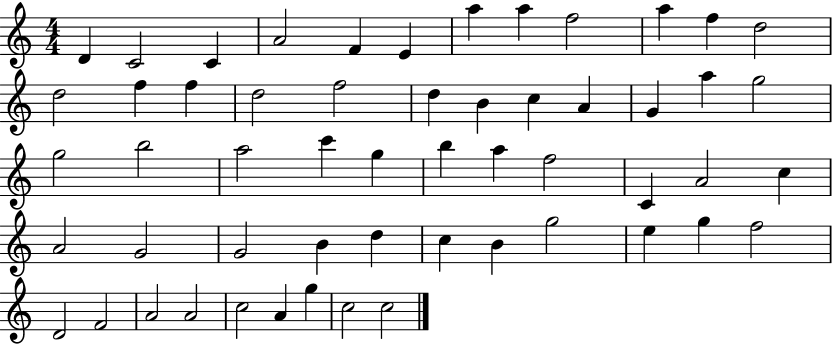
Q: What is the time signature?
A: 4/4